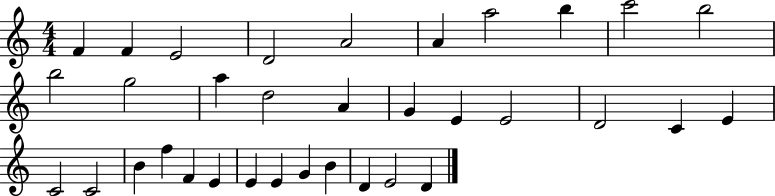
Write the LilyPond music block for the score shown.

{
  \clef treble
  \numericTimeSignature
  \time 4/4
  \key c \major
  f'4 f'4 e'2 | d'2 a'2 | a'4 a''2 b''4 | c'''2 b''2 | \break b''2 g''2 | a''4 d''2 a'4 | g'4 e'4 e'2 | d'2 c'4 e'4 | \break c'2 c'2 | b'4 f''4 f'4 e'4 | e'4 e'4 g'4 b'4 | d'4 e'2 d'4 | \break \bar "|."
}